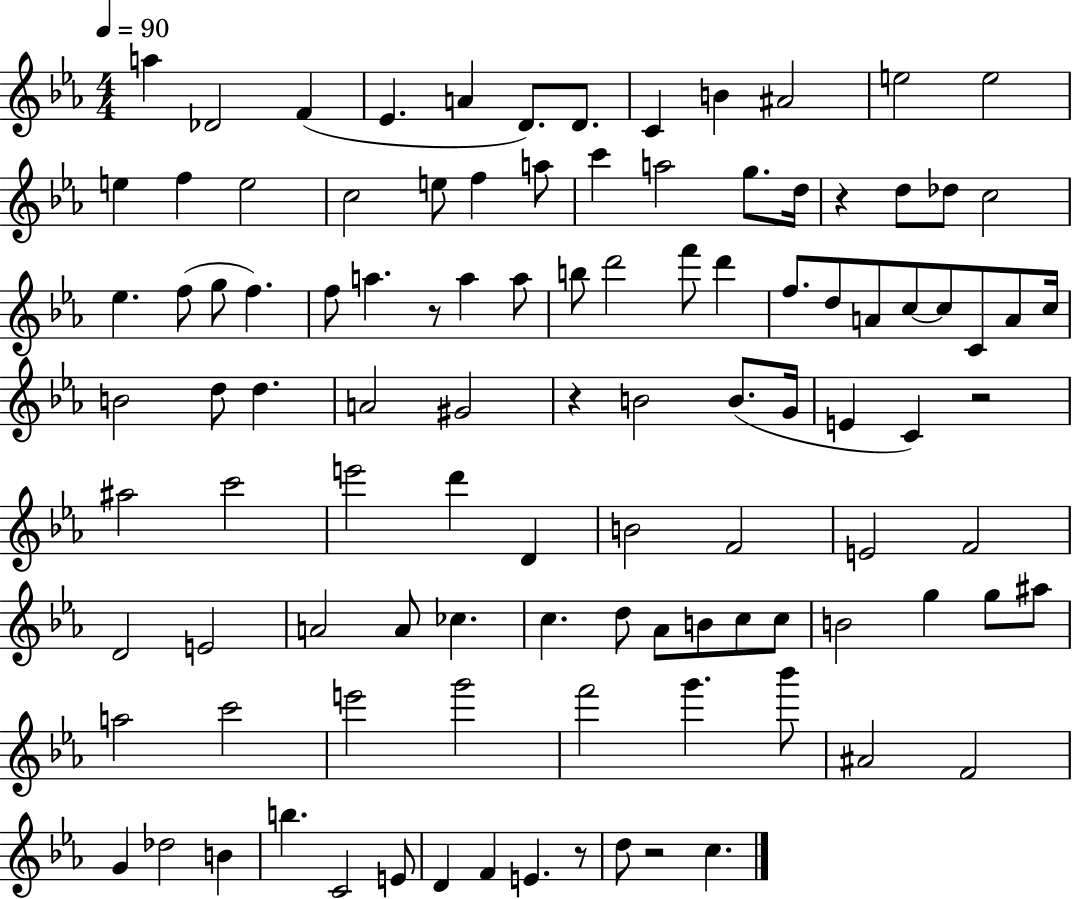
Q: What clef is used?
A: treble